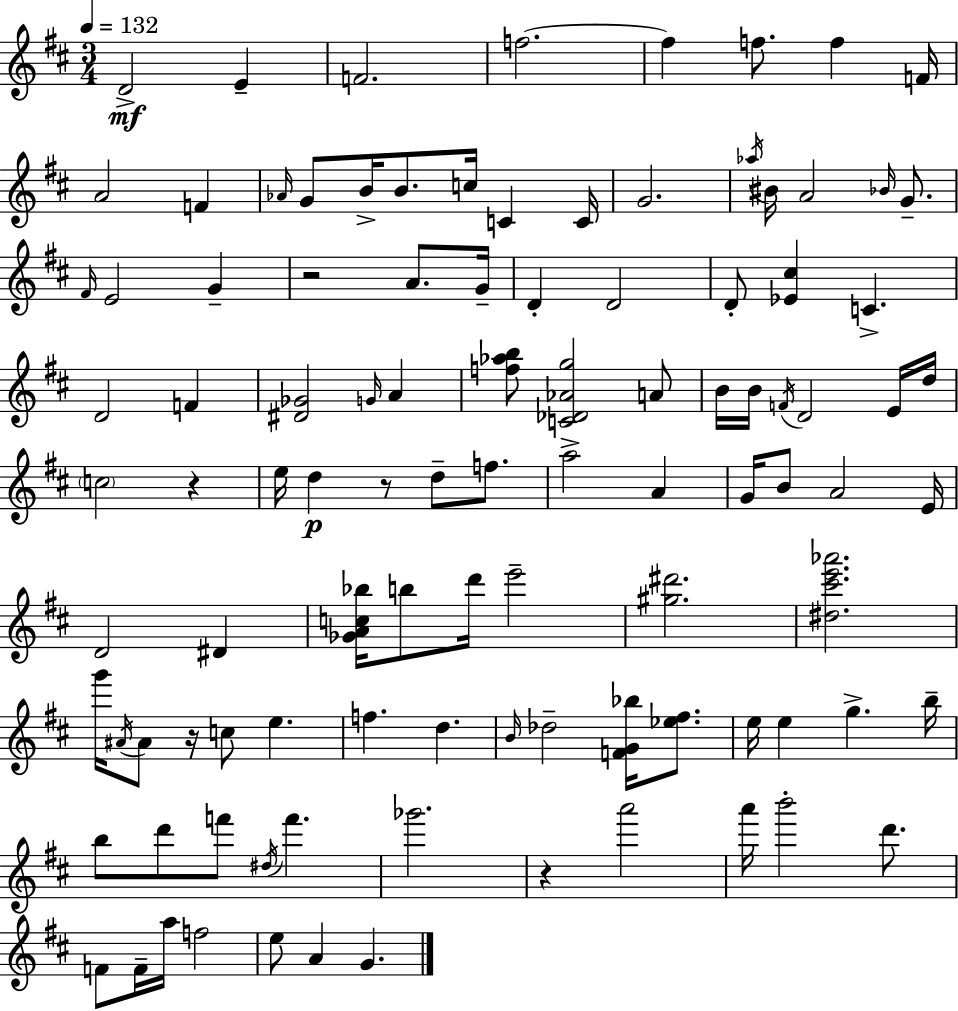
{
  \clef treble
  \numericTimeSignature
  \time 3/4
  \key d \major
  \tempo 4 = 132
  d'2->\mf e'4-- | f'2. | f''2.~ | f''4 f''8. f''4 f'16 | \break a'2 f'4 | \grace { aes'16 } g'8 b'16-> b'8. c''16 c'4 c'16 | g'2. | \acciaccatura { aes''16 } bis'16 a'2 \grace { bes'16 } g'8.-- | \break \grace { fis'16 } e'2 g'4-- | r2 a'8. g'16-- | d'4-. d'2 | d'8-. <ees' cis''>4 c'4.-> | \break d'2 f'4 | <dis' ges'>2 \grace { g'16 } a'4 | <f'' aes'' b''>8 <c' des' aes' g''>2 a'8 | b'16 b'16 \acciaccatura { f'16 } d'2 e'16 d''16 | \break \parenthesize c''2 r4 | e''16 d''4\p r8 d''8-- f''8. | a''2-> a'4 | g'16 b'8 a'2 e'16 | \break d'2 dis'4 | <ges' a' c'' bes''>16 b''8 d'''16 e'''2-- | <gis'' dis'''>2. | <dis'' cis''' e''' aes'''>2. | \break g'''16 \acciaccatura { ais'16 } ais'8 r16 c''8 e''4. | f''4. d''4. | \grace { b'16 } des''2-- <f' g' bes''>16 <ees'' fis''>8. | e''16 e''4 g''4.-> b''16-- | \break b''8 d'''8 f'''8 \acciaccatura { dis''16 } f'''4. | ges'''2. | r4 a'''2 | a'''16 b'''2-. d'''8. | \break f'8 f'16-- a''16 f''2 | e''8 a'4 g'4. | \bar "|."
}